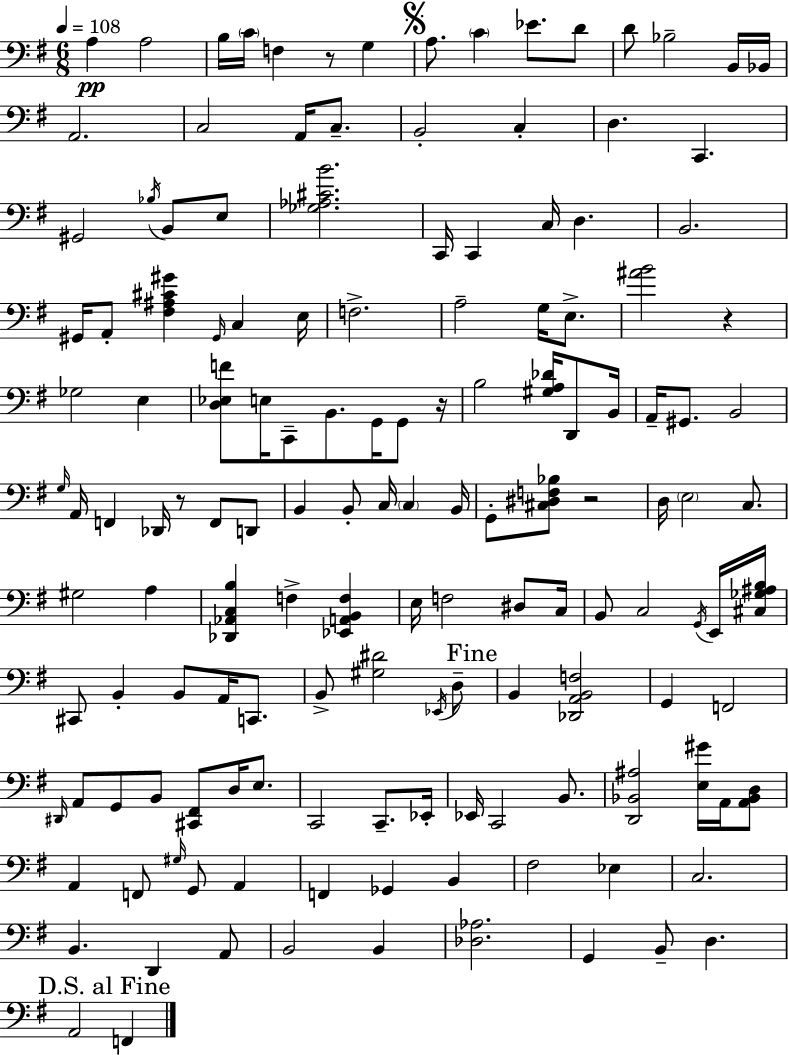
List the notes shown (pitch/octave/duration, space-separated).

A3/q A3/h B3/s C4/s F3/q R/e G3/q A3/e. C4/q Eb4/e. D4/e D4/e Bb3/h B2/s Bb2/s A2/h. C3/h A2/s C3/e. B2/h C3/q D3/q. C2/q. G#2/h {Bb3/s} B2/e E3/e [Gb3,Ab3,C#4,B4]/h. C2/s C2/q C3/s D3/q. B2/h. G#2/s A2/e [F#3,A#3,C#4,G#4]/q {G#2/s} C3/q E3/s F3/h. A3/h G3/s E3/e. [A#4,B4]/h R/q Gb3/h E3/q [D3,Eb3,F4]/e E3/s C2/e B2/e. G2/s G2/e R/s B3/h [G#3,A3,Db4]/s D2/e B2/s A2/s G#2/e. B2/h {G3/s} A2/s F2/q Db2/s R/e F2/e D2/e B2/q B2/e C3/s C3/q B2/s G2/e [C#3,D#3,F3,Bb3]/e R/h D3/s E3/h C3/e. G#3/h A3/q [Db2,Ab2,C3,B3]/q F3/q [Eb2,A2,B2,F3]/q E3/s F3/h D#3/e C3/s B2/e C3/h {G2/s} E2/s [C#3,Gb3,A#3,B3]/s C#2/e B2/q B2/e A2/s C2/e. B2/e [G#3,D#4]/h {Eb2/s} D3/e B2/q [Db2,A2,B2,F3]/h G2/q F2/h {D#2/s} A2/e G2/e B2/e [C#2,F#2]/e D3/s E3/e. C2/h C2/e. Eb2/s Eb2/s C2/h B2/e. [D2,Bb2,A#3]/h [E3,G#4]/s A2/s [A2,Bb2,D3]/e A2/q F2/e {G#3/s} G2/e A2/q F2/q Gb2/q B2/q F#3/h Eb3/q C3/h. B2/q. D2/q A2/e B2/h B2/q [Db3,Ab3]/h. G2/q B2/e D3/q. A2/h F2/q